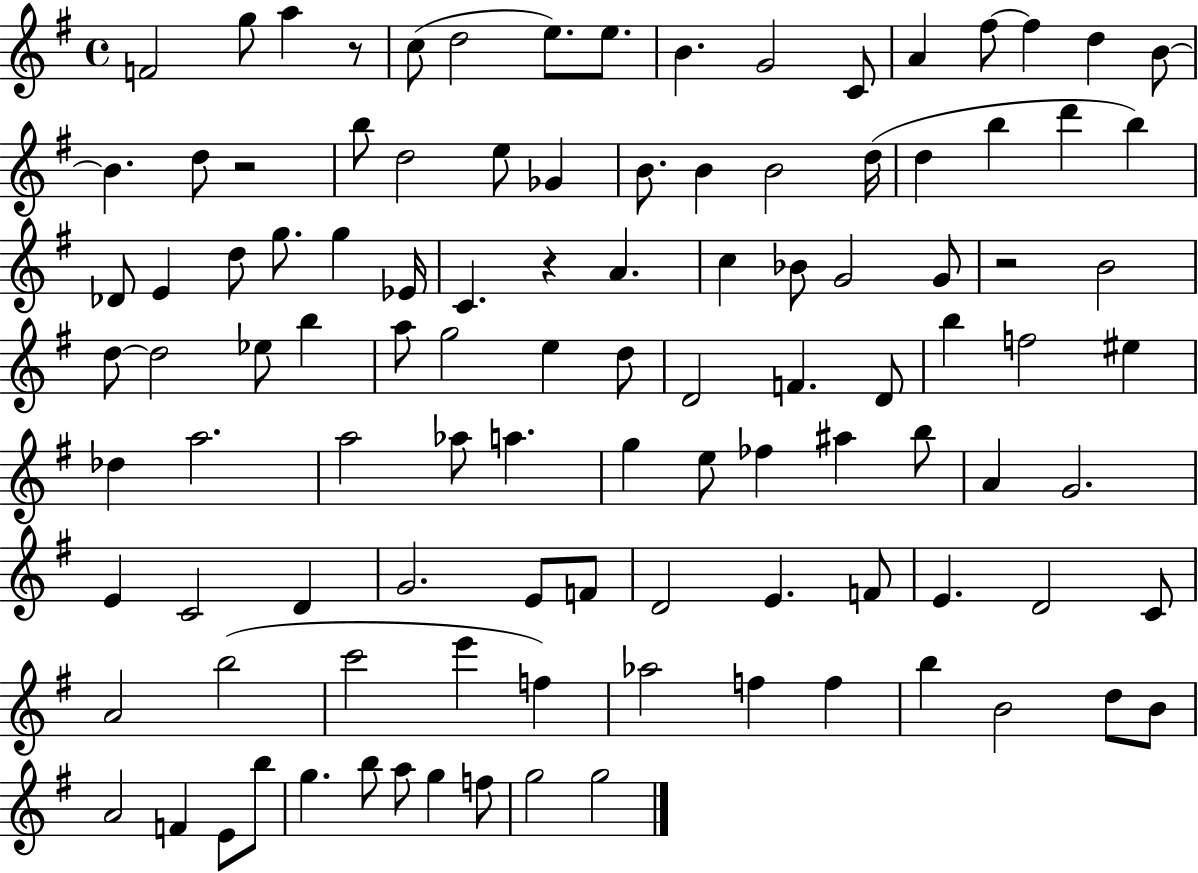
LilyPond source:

{
  \clef treble
  \time 4/4
  \defaultTimeSignature
  \key g \major
  f'2 g''8 a''4 r8 | c''8( d''2 e''8.) e''8. | b'4. g'2 c'8 | a'4 fis''8~ fis''4 d''4 b'8~ | \break b'4. d''8 r2 | b''8 d''2 e''8 ges'4 | b'8. b'4 b'2 d''16( | d''4 b''4 d'''4 b''4) | \break des'8 e'4 d''8 g''8. g''4 ees'16 | c'4. r4 a'4. | c''4 bes'8 g'2 g'8 | r2 b'2 | \break d''8~ d''2 ees''8 b''4 | a''8 g''2 e''4 d''8 | d'2 f'4. d'8 | b''4 f''2 eis''4 | \break des''4 a''2. | a''2 aes''8 a''4. | g''4 e''8 fes''4 ais''4 b''8 | a'4 g'2. | \break e'4 c'2 d'4 | g'2. e'8 f'8 | d'2 e'4. f'8 | e'4. d'2 c'8 | \break a'2 b''2( | c'''2 e'''4 f''4) | aes''2 f''4 f''4 | b''4 b'2 d''8 b'8 | \break a'2 f'4 e'8 b''8 | g''4. b''8 a''8 g''4 f''8 | g''2 g''2 | \bar "|."
}